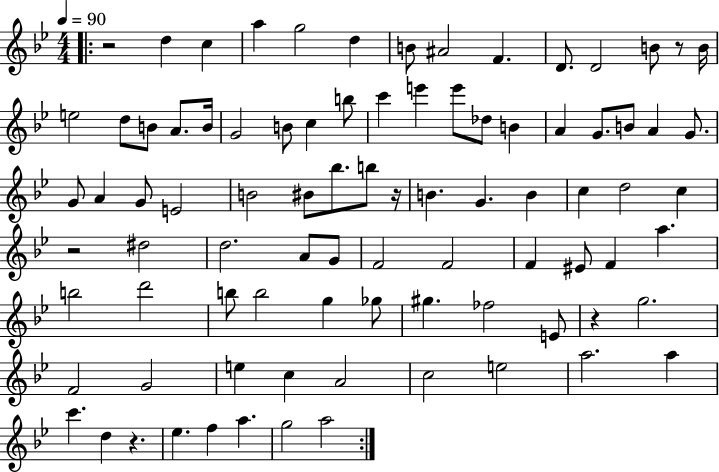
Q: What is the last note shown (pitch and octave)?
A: A5